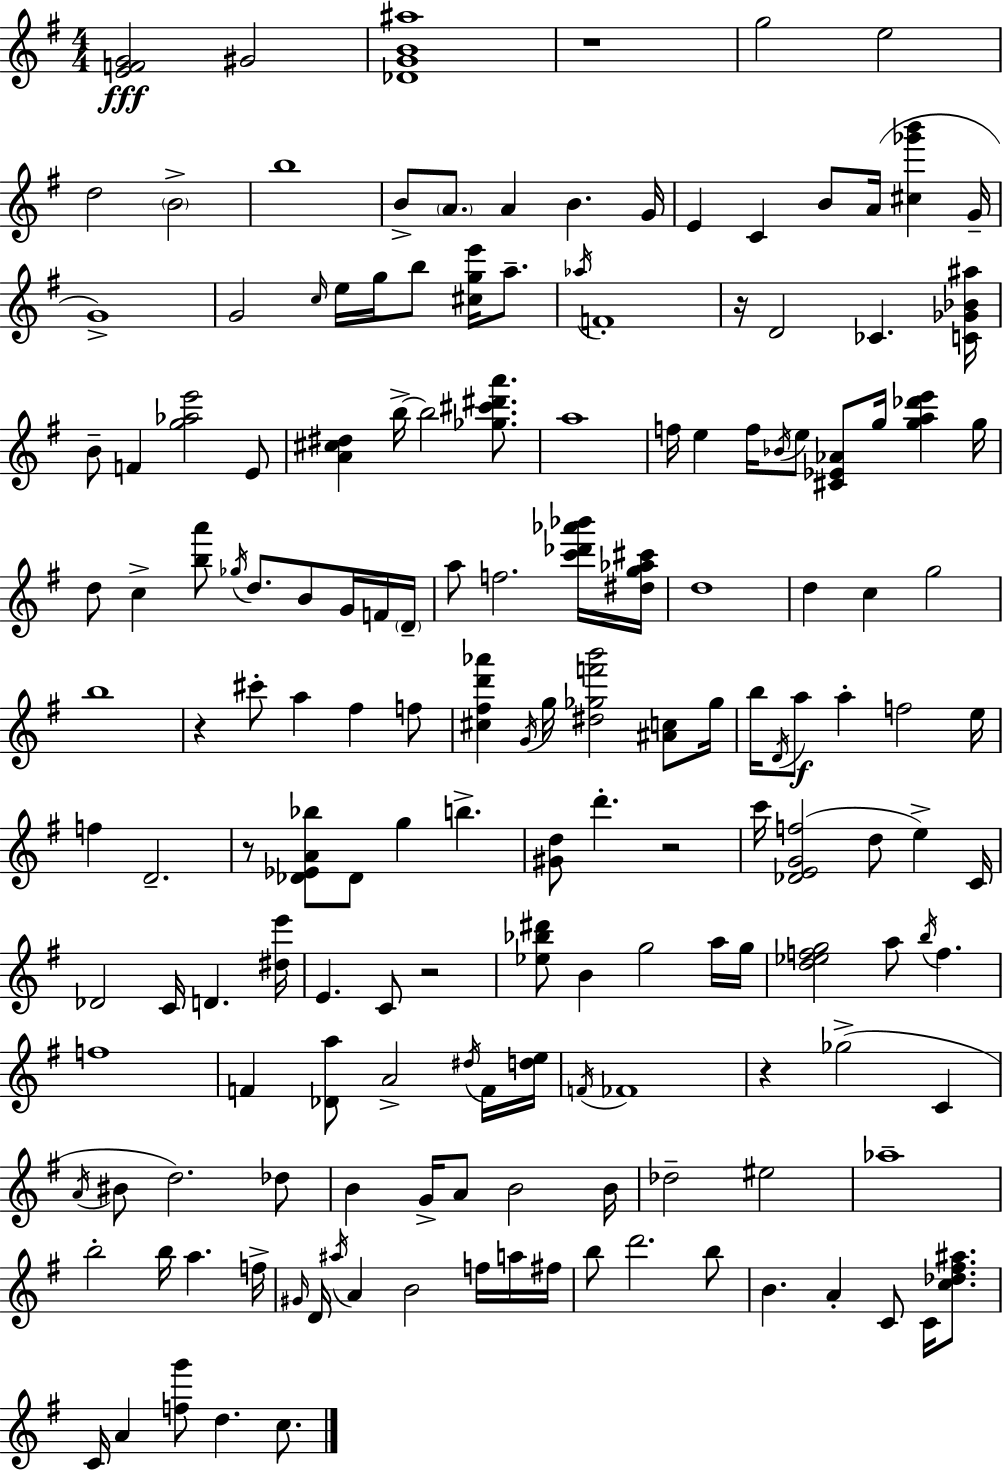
[E4,F4,G4]/h G#4/h [Db4,G4,B4,A#5]/w R/w G5/h E5/h D5/h B4/h B5/w B4/e A4/e. A4/q B4/q. G4/s E4/q C4/q B4/e A4/s [C#5,Gb6,B6]/q G4/s G4/w G4/h {C5/s} E5/s G5/s B5/e [C#5,G5,E6]/s A5/e. {Ab5/s} F4/w R/s D4/h Cb4/q. [C4,Gb4,Bb4,A#5]/s B4/e F4/q [G5,Ab5,E6]/h E4/e [A4,C#5,D#5]/q B5/s B5/h [Gb5,C#6,D#6,A6]/e. A5/w F5/s E5/q F5/s {Bb4/s} E5/e [C#4,Eb4,Ab4]/e G5/s [G5,A5,Db6,E6]/q G5/s D5/e C5/q [B5,A6]/e {Gb5/s} D5/e. B4/e G4/s F4/s D4/s A5/e F5/h. [C6,Db6,Ab6,Bb6]/s [D#5,G5,Ab5,C#6]/s D5/w D5/q C5/q G5/h B5/w R/q C#6/e A5/q F#5/q F5/e [C#5,F#5,D6,Ab6]/q {G4/s} G5/s [D#5,Gb5,F6,B6]/h [A#4,C5]/e Gb5/s B5/s {D4/s} A5/e A5/q F5/h E5/s F5/q D4/h. R/e [Db4,Eb4,A4,Bb5]/e Db4/e G5/q B5/q. [G#4,D5]/e D6/q. R/h C6/s [Db4,E4,G4,F5]/h D5/e E5/q C4/s Db4/h C4/s D4/q. [D#5,E6]/s E4/q. C4/e R/h [Eb5,Bb5,D#6]/e B4/q G5/h A5/s G5/s [D5,Eb5,F5,G5]/h A5/e {B5/s} F5/q. F5/w F4/q [Db4,A5]/e A4/h {D#5/s} F4/s [D5,E5]/s {F4/s} Fb4/w R/q Gb5/h C4/q {A4/s} B#4/e D5/h. Db5/e B4/q G4/s A4/e B4/h B4/s Db5/h E#5/h Ab5/w B5/h B5/s A5/q. F5/s {G#4/s} D4/s {A#5/s} A4/q B4/h F5/s A5/s F#5/s B5/e D6/h. B5/e B4/q. A4/q C4/e C4/s [C5,Db5,F#5,A#5]/e. C4/s A4/q [F5,G6]/e D5/q. C5/e.